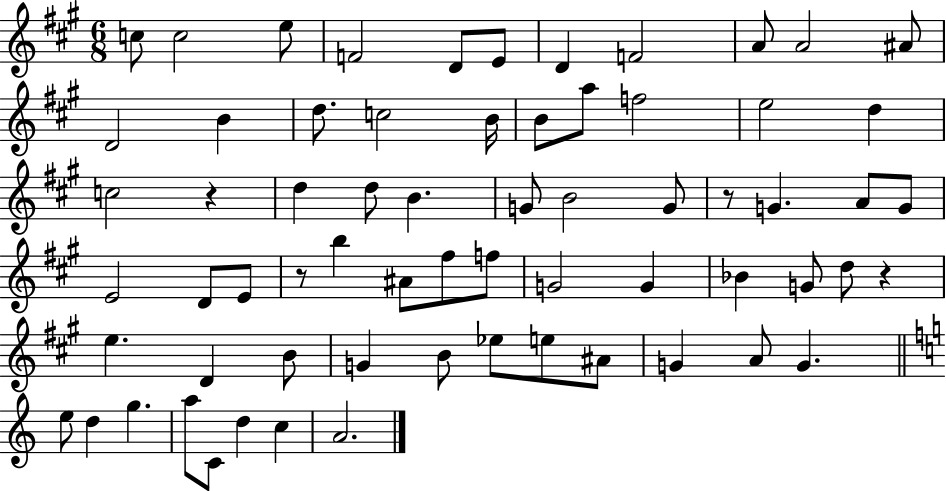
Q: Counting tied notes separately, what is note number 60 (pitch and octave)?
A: D5